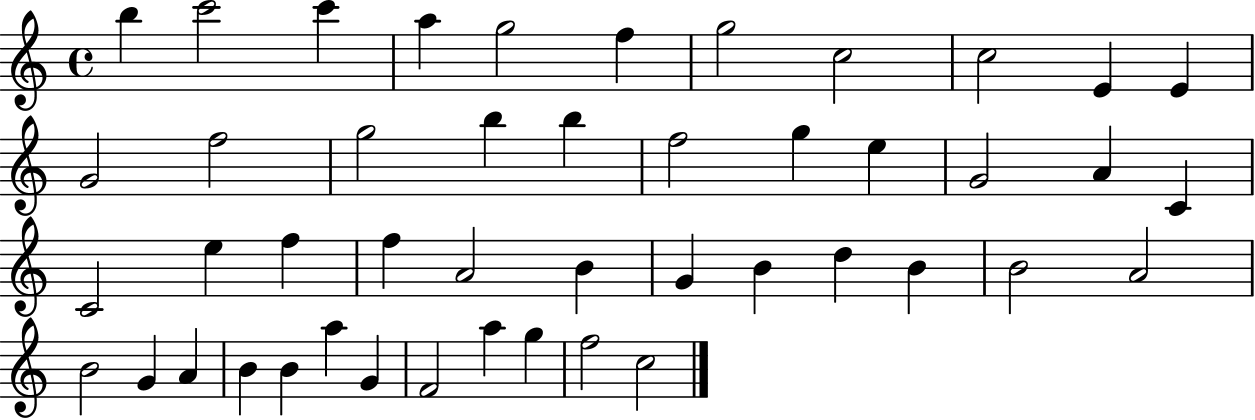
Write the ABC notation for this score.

X:1
T:
M:C
L:1/8
K:C
b2 c'4 c'2 | a2 g4 f2 | g4 c4 | c4 E2 E2 |
G4 f4 | g4 b2 b2 | f4 g2 e2 | G4 A2 C2 |
C4 e2 f2 | f2 A4 B2 | G2 B2 d2 B2 | B4 A4 |
B4 G2 A2 | B2 B2 a2 G2 | F4 a2 g2 | f4 c4 |]